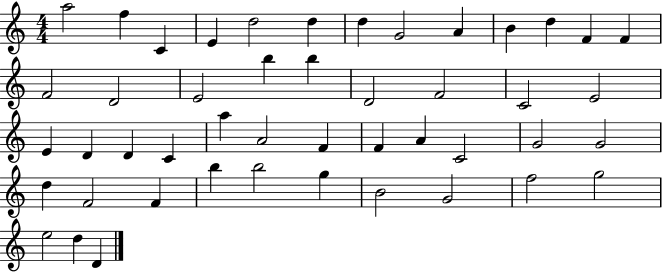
{
  \clef treble
  \numericTimeSignature
  \time 4/4
  \key c \major
  a''2 f''4 c'4 | e'4 d''2 d''4 | d''4 g'2 a'4 | b'4 d''4 f'4 f'4 | \break f'2 d'2 | e'2 b''4 b''4 | d'2 f'2 | c'2 e'2 | \break e'4 d'4 d'4 c'4 | a''4 a'2 f'4 | f'4 a'4 c'2 | g'2 g'2 | \break d''4 f'2 f'4 | b''4 b''2 g''4 | b'2 g'2 | f''2 g''2 | \break e''2 d''4 d'4 | \bar "|."
}